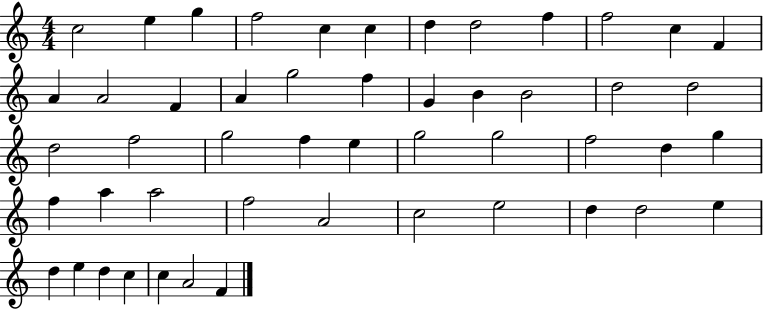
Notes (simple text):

C5/h E5/q G5/q F5/h C5/q C5/q D5/q D5/h F5/q F5/h C5/q F4/q A4/q A4/h F4/q A4/q G5/h F5/q G4/q B4/q B4/h D5/h D5/h D5/h F5/h G5/h F5/q E5/q G5/h G5/h F5/h D5/q G5/q F5/q A5/q A5/h F5/h A4/h C5/h E5/h D5/q D5/h E5/q D5/q E5/q D5/q C5/q C5/q A4/h F4/q